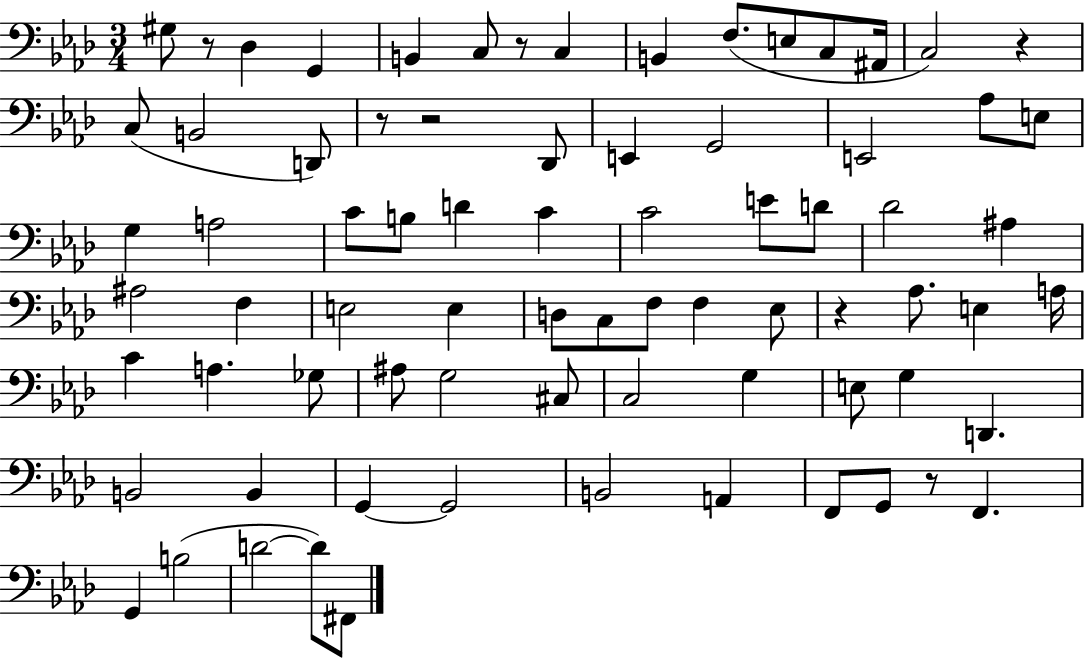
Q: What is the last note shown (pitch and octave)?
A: F#2